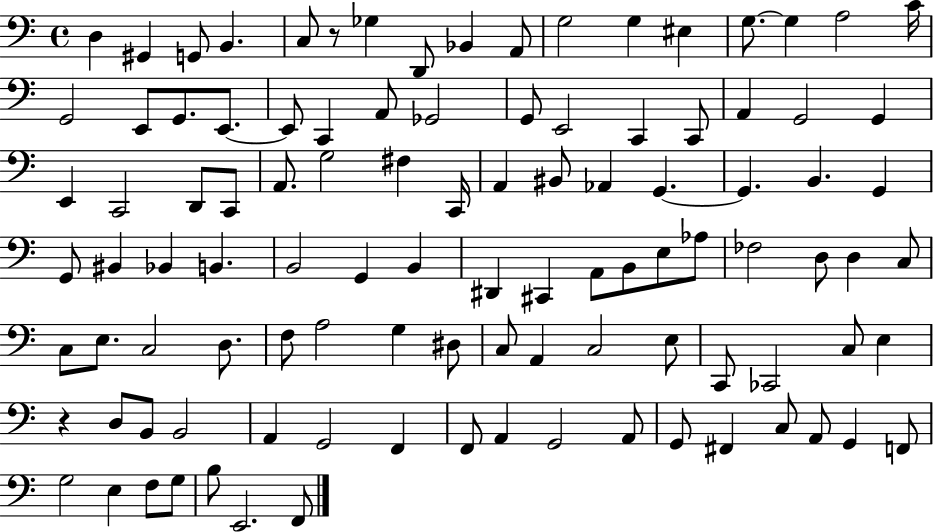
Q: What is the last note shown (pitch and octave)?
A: F2